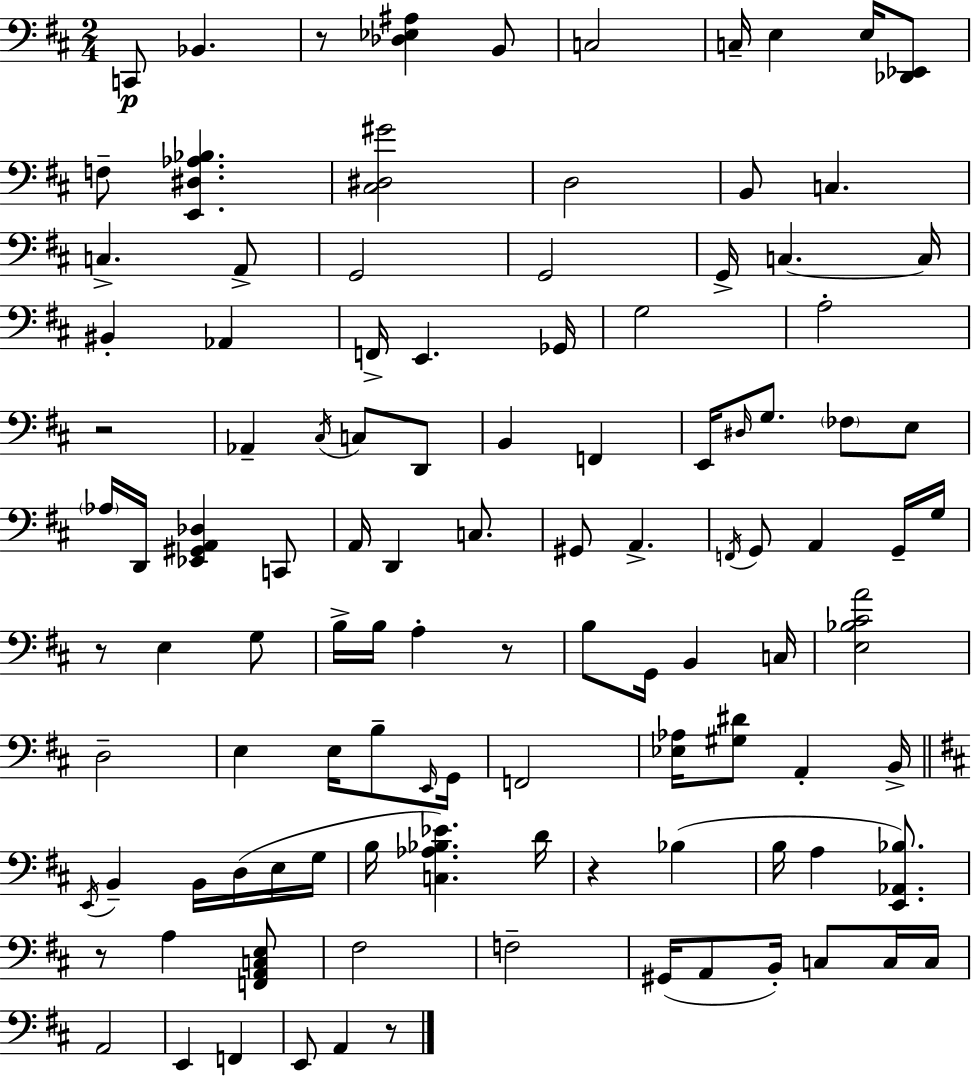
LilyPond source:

{
  \clef bass
  \numericTimeSignature
  \time 2/4
  \key d \major
  c,8\p bes,4. | r8 <des ees ais>4 b,8 | c2 | c16-- e4 e16 <des, ees,>8 | \break f8-- <e, dis aes bes>4. | <cis dis gis'>2 | d2 | b,8 c4. | \break c4.-> a,8-> | g,2 | g,2 | g,16-> c4.~ c16 | \break bis,4-. aes,4 | f,16-> e,4. ges,16 | g2 | a2-. | \break r2 | aes,4-- \acciaccatura { cis16 } c8 d,8 | b,4 f,4 | e,16 \grace { dis16 } g8. \parenthesize fes8 e8 | \break \parenthesize aes16 d,16 <ees, gis, a, des>4 c,8 | a,16 d,4 c8. | gis,8 a,4.-> | \acciaccatura { f,16 } g,8 a,4 g,16-- g16 | \break r8 e4 g8 | b16-> b16 a4-. r8 | b8 g,16 b,4 c16 | <e bes cis' a'>2 | \break d2-- | e4 e16 b8-- \grace { e,16 } g,16 | f,2 | <ees aes>16 <gis dis'>8 a,4-. b,16-> | \break \bar "||" \break \key d \major \acciaccatura { e,16 } b,4-- b,16 d16( e16 g16 | b16 <c aes bes ees'>4.) d'16 | r4 bes4( | b16 a4 <e, aes, bes>8.) | \break r8 a4 <f, a, c e>8 | fis2 | f2-- | gis,16( a,8 b,16-.) c8 c16 c16 | \break a,2 | e,4 f,4 | e,8 a,4 r8 | \bar "|."
}